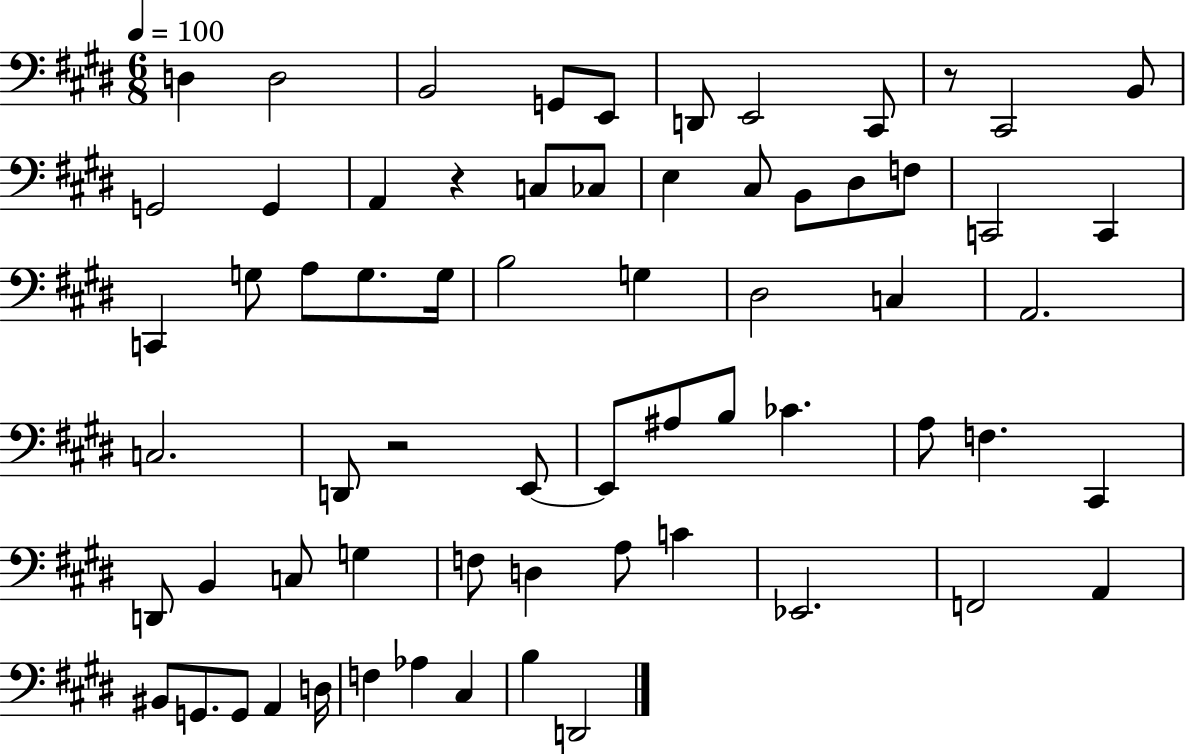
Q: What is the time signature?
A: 6/8